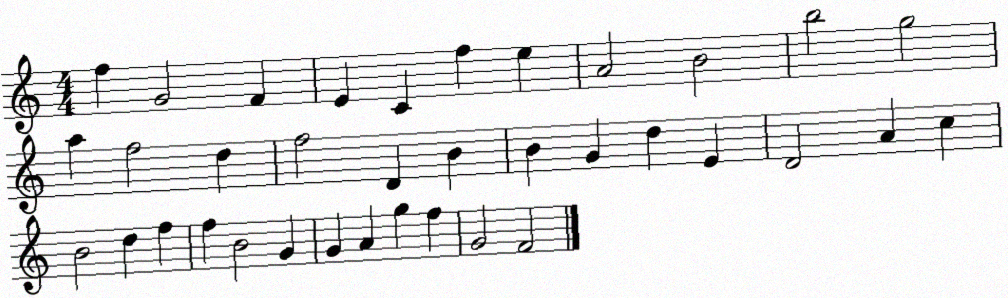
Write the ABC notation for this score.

X:1
T:
M:4/4
L:1/8
K:C
f2 G4 F2 | E2 C2 f2 e2 | A4 B4 | b4 g4 |
a2 f4 d2 | f4 D2 B2 | B2 G2 d2 E2 | D4 A2 c2 |
B4 d2 f2 | f2 B4 G2 | G2 A2 g2 f2 | G4 F4 |]